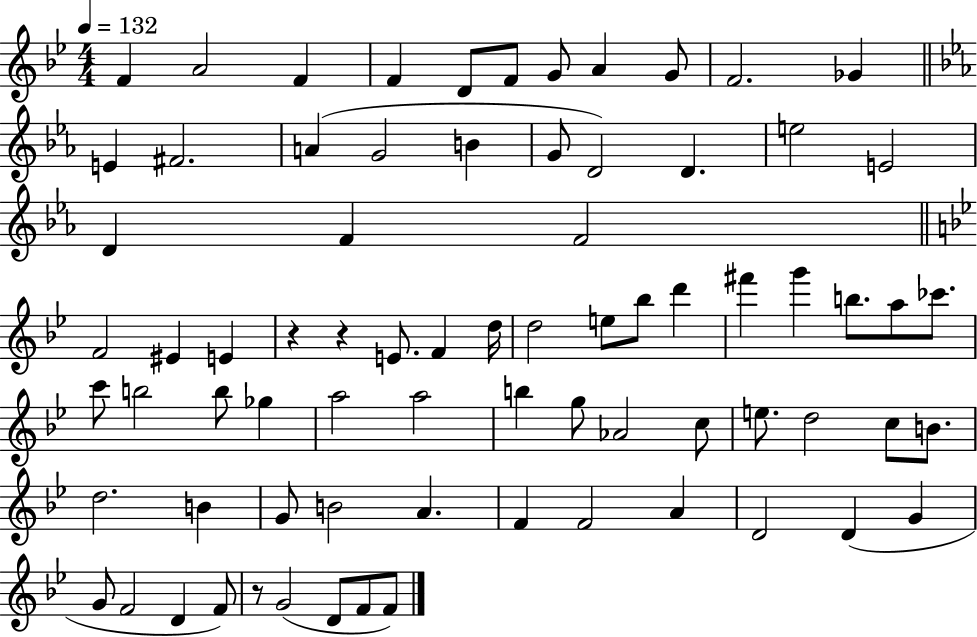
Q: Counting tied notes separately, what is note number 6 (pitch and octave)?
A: F4